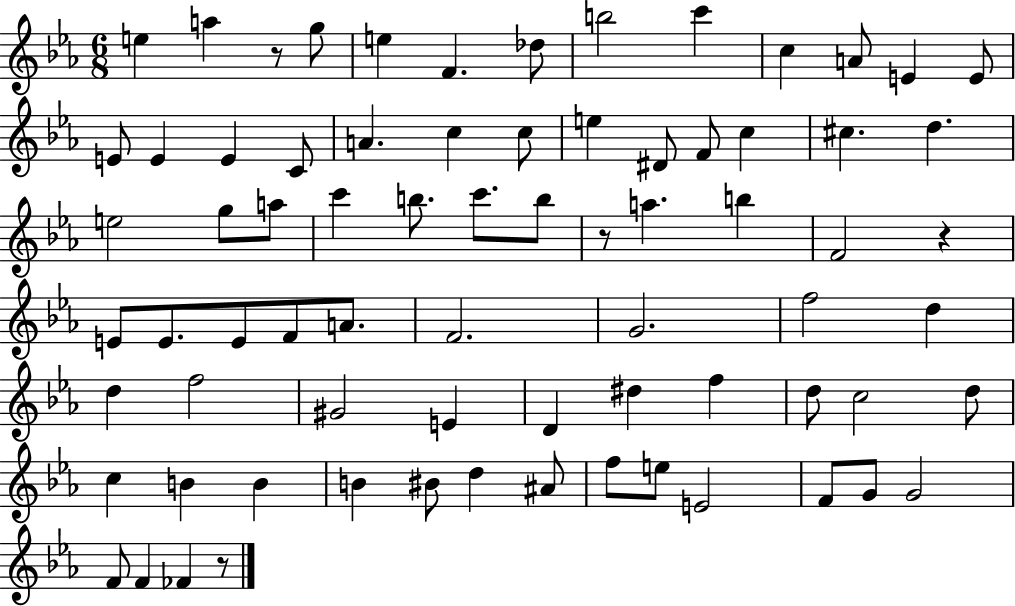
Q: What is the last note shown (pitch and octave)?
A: Fb4